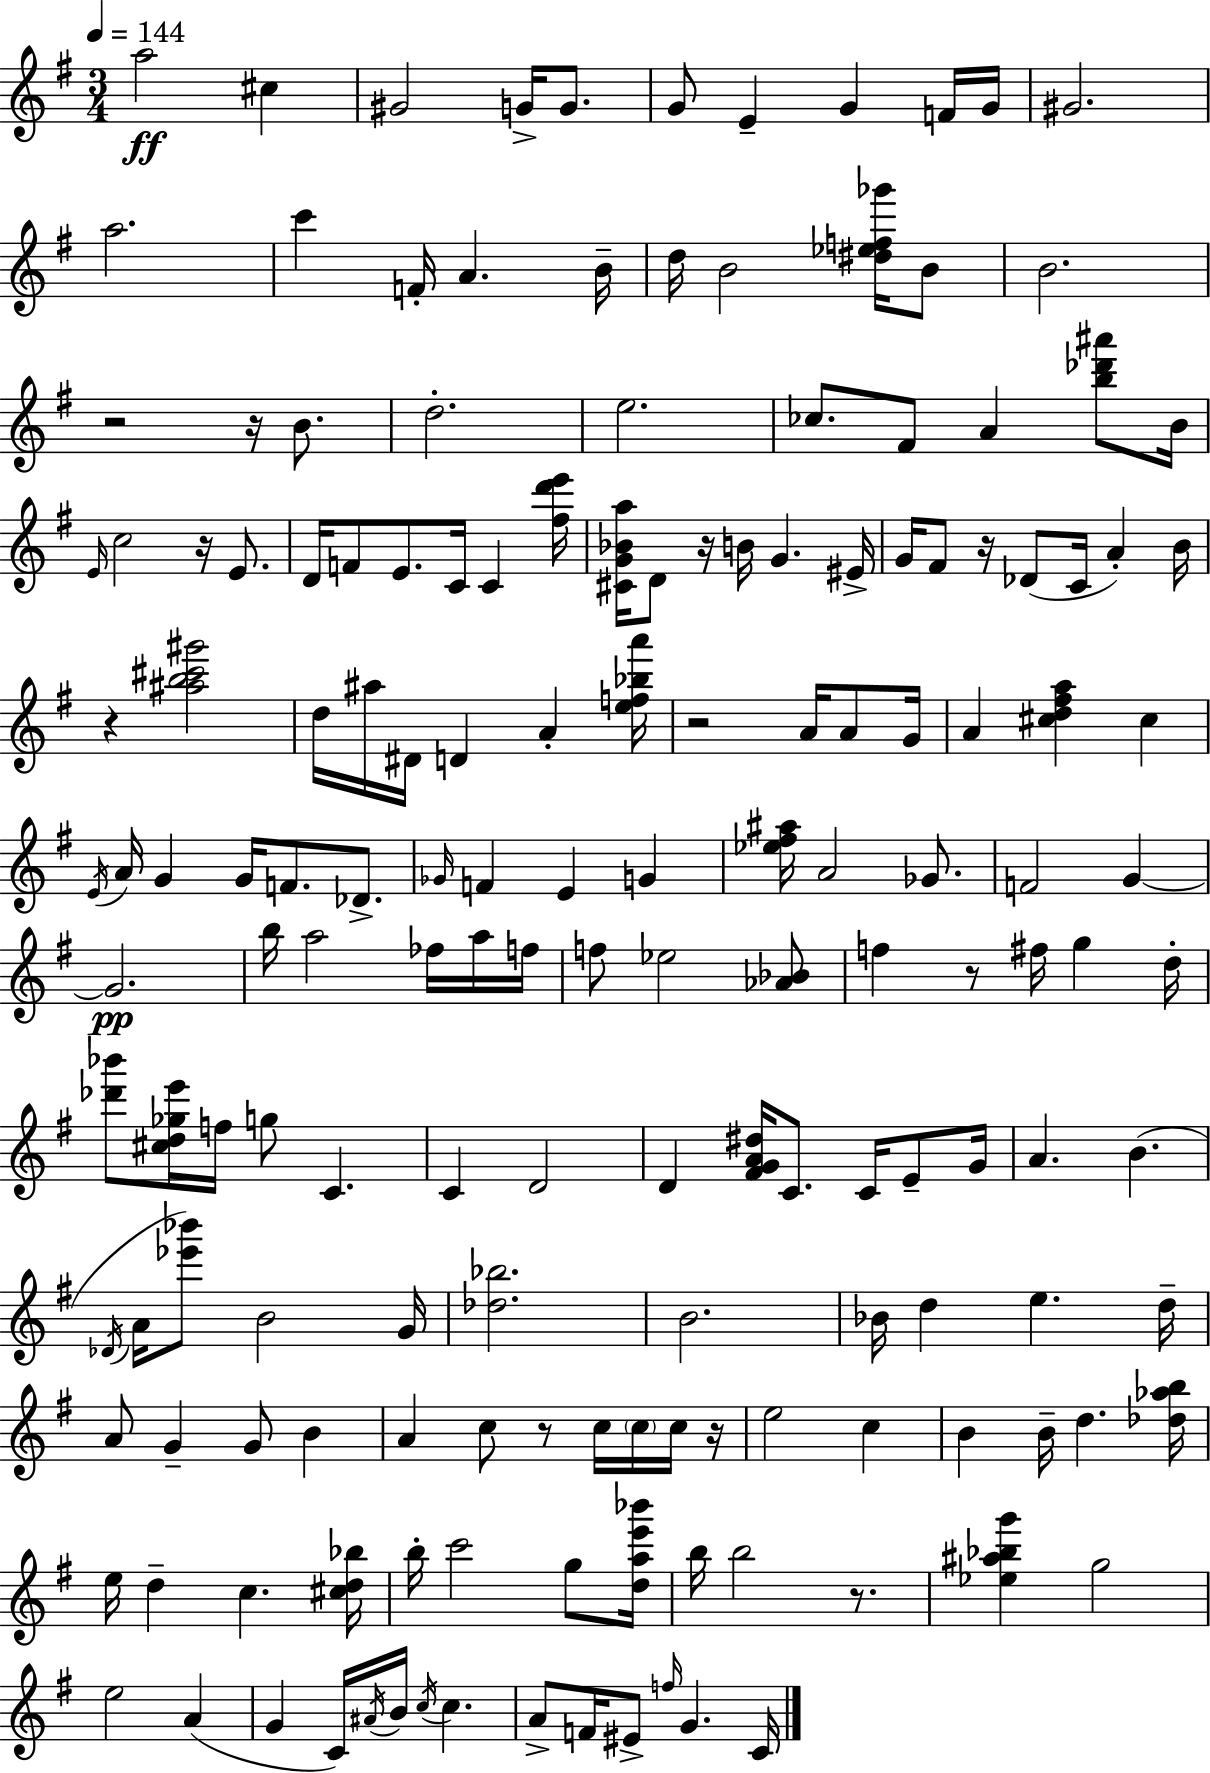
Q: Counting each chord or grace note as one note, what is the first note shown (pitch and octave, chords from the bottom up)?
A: A5